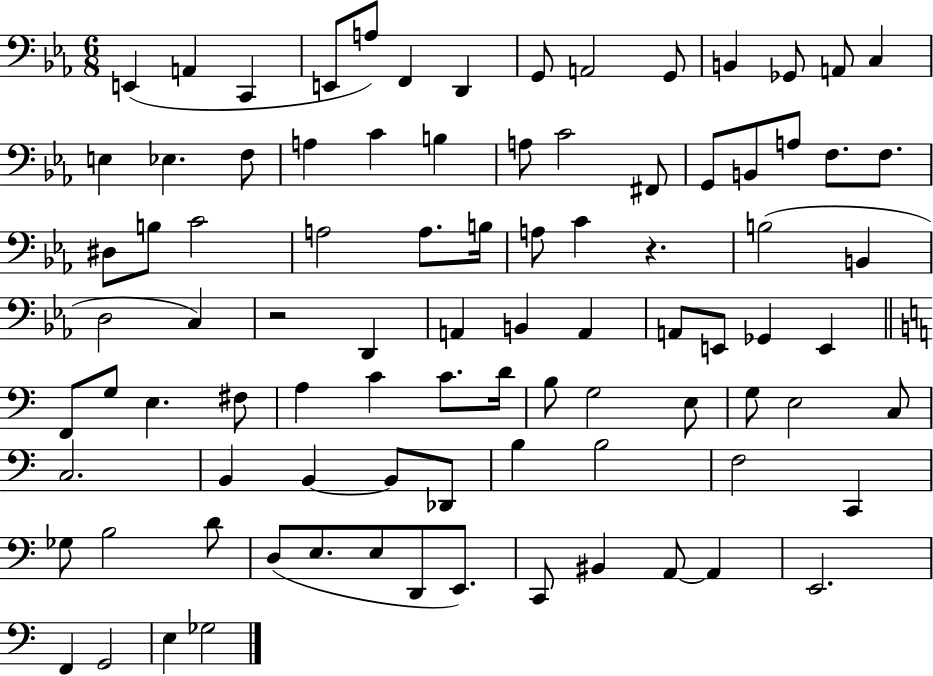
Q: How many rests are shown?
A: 2